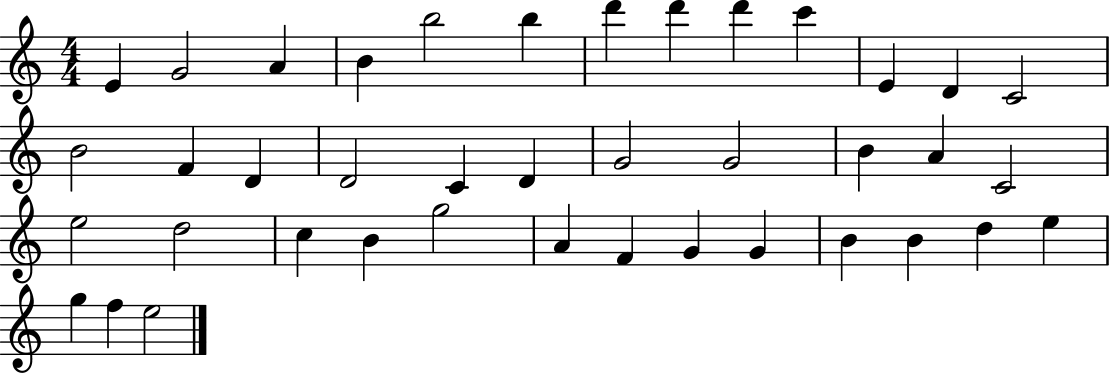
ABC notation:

X:1
T:
M:4/4
L:1/8
K:C
E2 G4 A2 | B2 b4 b2 | d'2 d'2 d'2 c'2 | E2 D2 C4 |
B4 F2 D2 | D4 C2 D2 | G4 G4 | B2 A2 C4 |
e4 d4 | c2 B2 g4 | A2 F2 G2 G2 | B2 B2 d2 e2 |
g2 f2 e4 |]